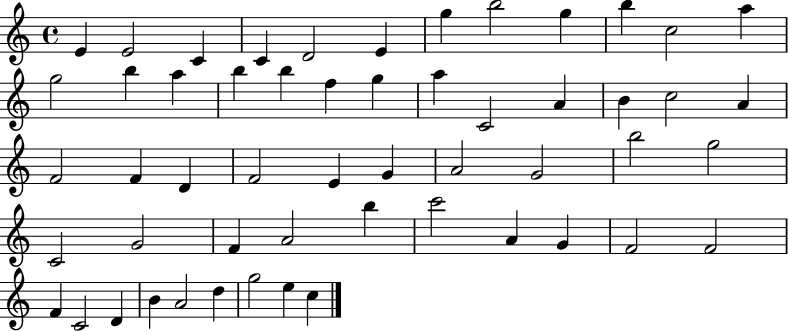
{
  \clef treble
  \time 4/4
  \defaultTimeSignature
  \key c \major
  e'4 e'2 c'4 | c'4 d'2 e'4 | g''4 b''2 g''4 | b''4 c''2 a''4 | \break g''2 b''4 a''4 | b''4 b''4 f''4 g''4 | a''4 c'2 a'4 | b'4 c''2 a'4 | \break f'2 f'4 d'4 | f'2 e'4 g'4 | a'2 g'2 | b''2 g''2 | \break c'2 g'2 | f'4 a'2 b''4 | c'''2 a'4 g'4 | f'2 f'2 | \break f'4 c'2 d'4 | b'4 a'2 d''4 | g''2 e''4 c''4 | \bar "|."
}